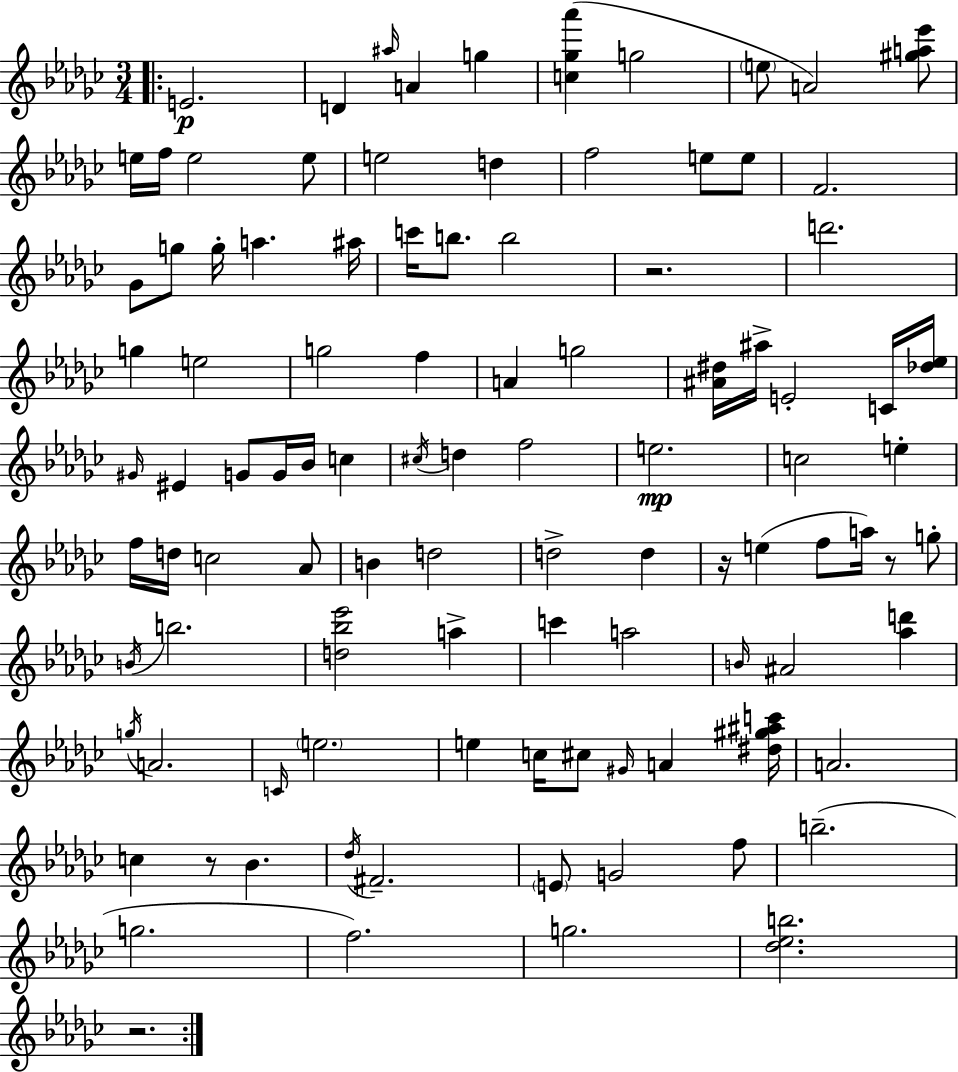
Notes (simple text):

E4/h. D4/q {A#5/s} A4/q G5/q [C5,Gb5,Ab6]/q G5/h E5/e A4/h [G#5,A5,Eb6]/e E5/s F5/s E5/h E5/e E5/h D5/q F5/h E5/e E5/e F4/h. Gb4/e G5/e G5/s A5/q. A#5/s C6/s B5/e. B5/h R/h. D6/h. G5/q E5/h G5/h F5/q A4/q G5/h [A#4,D#5]/s A#5/s E4/h C4/s [Db5,Eb5]/s {G#4/s} E#4/q G4/e G4/s Bb4/s C5/q {C#5/s} D5/q F5/h E5/h. C5/h E5/q F5/s D5/s C5/h Ab4/e B4/q D5/h D5/h D5/q R/s E5/q F5/e A5/s R/e G5/e {B4/s} B5/h. [D5,Bb5,Eb6]/h A5/q C6/q A5/h {B4/s} A#4/h [Ab5,D6]/q {G5/s} A4/h. {C4/s} E5/h. E5/q C5/s C#5/e {G#4/s} A4/q [D#5,G#5,A#5,C6]/s A4/h. C5/q R/e Bb4/q. {Db5/s} F#4/h. E4/e G4/h F5/e B5/h. G5/h. F5/h. G5/h. [Db5,Eb5,B5]/h. R/h.